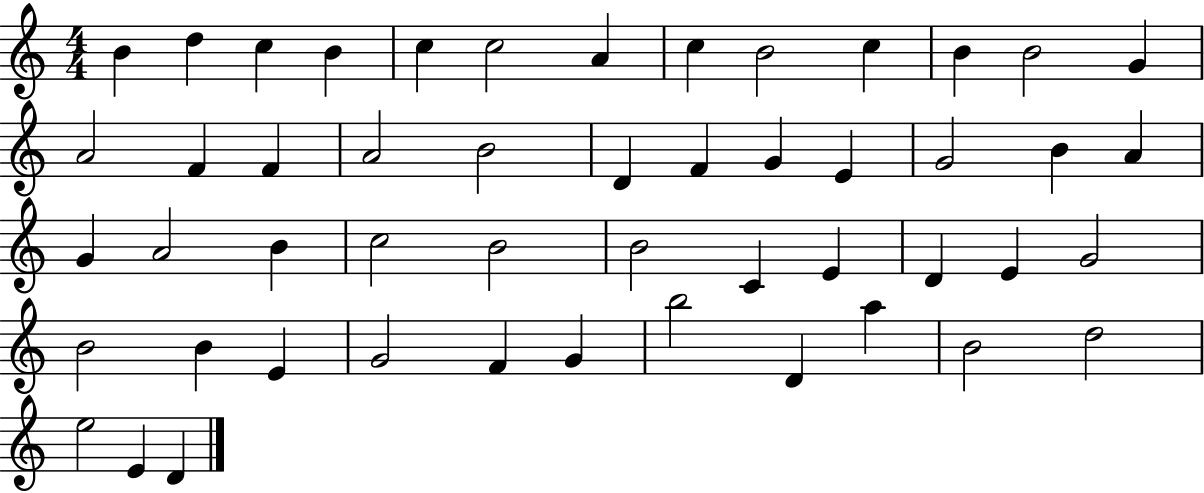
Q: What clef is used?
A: treble